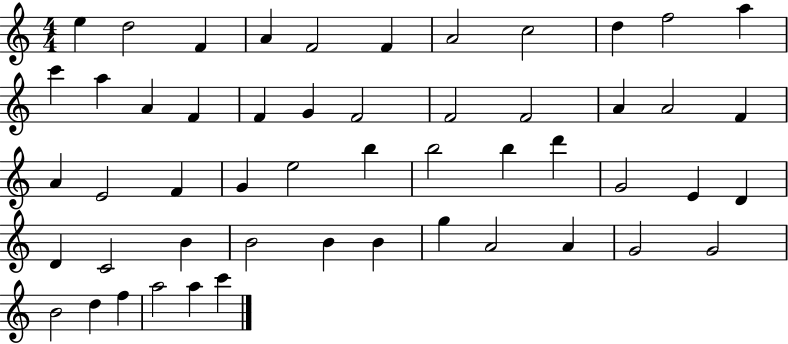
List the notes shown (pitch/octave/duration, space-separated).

E5/q D5/h F4/q A4/q F4/h F4/q A4/h C5/h D5/q F5/h A5/q C6/q A5/q A4/q F4/q F4/q G4/q F4/h F4/h F4/h A4/q A4/h F4/q A4/q E4/h F4/q G4/q E5/h B5/q B5/h B5/q D6/q G4/h E4/q D4/q D4/q C4/h B4/q B4/h B4/q B4/q G5/q A4/h A4/q G4/h G4/h B4/h D5/q F5/q A5/h A5/q C6/q